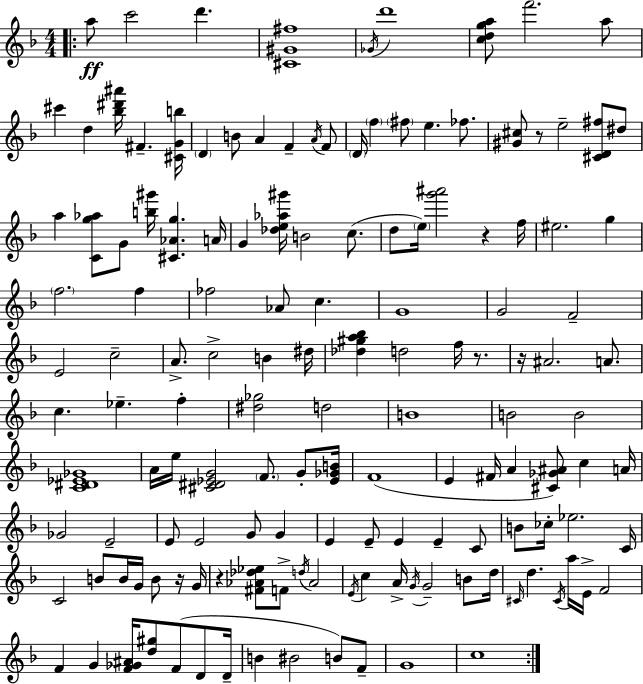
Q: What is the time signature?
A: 4/4